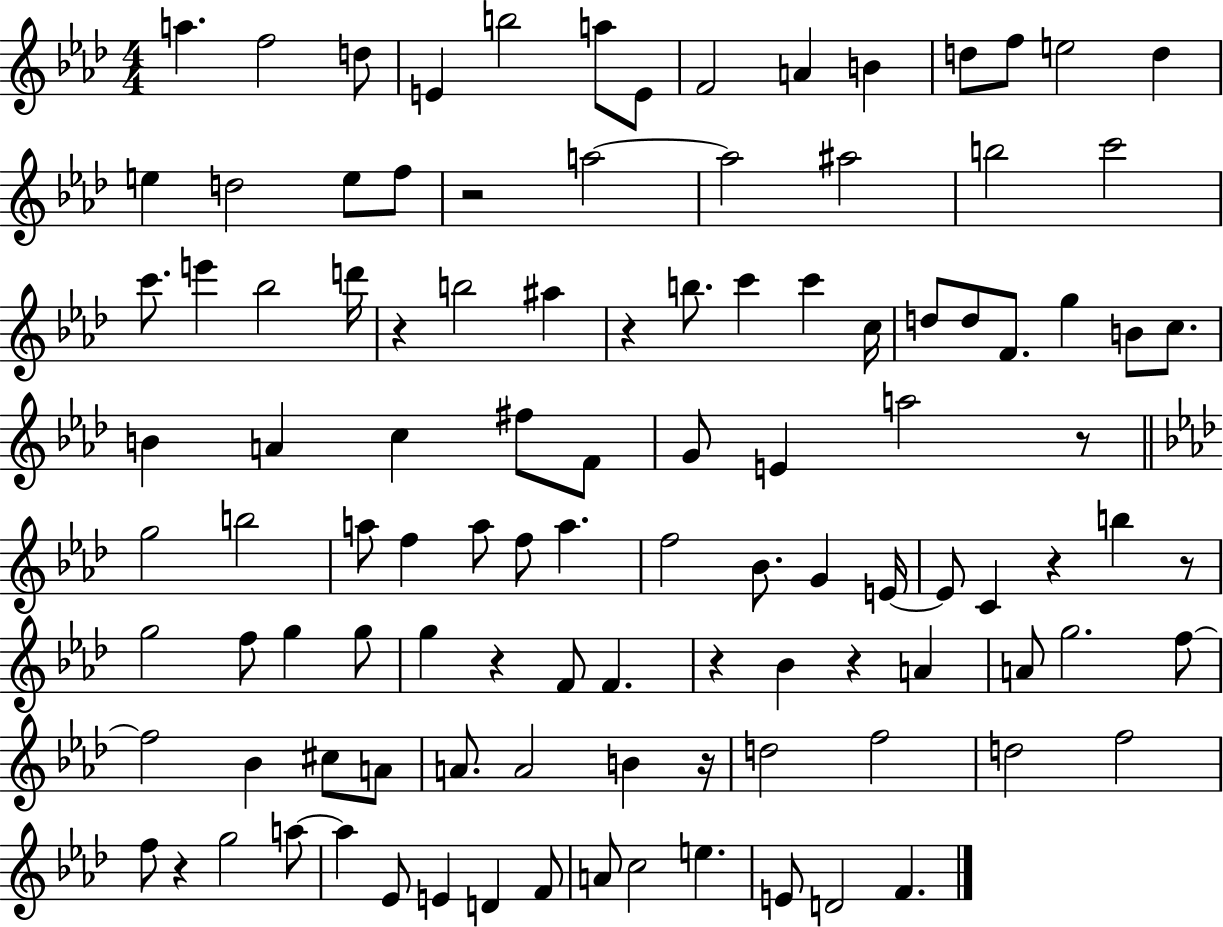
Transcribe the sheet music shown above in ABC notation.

X:1
T:
M:4/4
L:1/8
K:Ab
=a3 f4 =d | =E2 =b4 =a =E | F4 =A2 =B2 | =d f =e4 =d2 |
=e2 =d4 =e f | z4 =a4- | =a4 ^a4 | =b4 c'4 |
c'3/2 =e'2 b4 =d'/2 | z2 =b4 ^a2 | z2 =b3/2 c'2 c'2 c/2 | =d =d F3/2 g2 =B c3/2 |
=B2 =A2 c2 ^f =F | G =E2 =a4 z ||
K:Ab
g4 =b4 | =a f2 =a f =a3 | f4 B3/2 G2 =E/2- | =E C2 z2 =b2 z |
g4 f g2 g | g2 z2 F F3 | z2 B2 z2 =A2 | =A g6 f- |
f4 B2 ^c =A | =A3/2 =A4 =B2 z/2 | =d4 f4 | =d4 f4 |
f z2 g4 =a- | =a2 E =E2 =D2 F | =A c4 =e3 | =E =D4 F3 |]